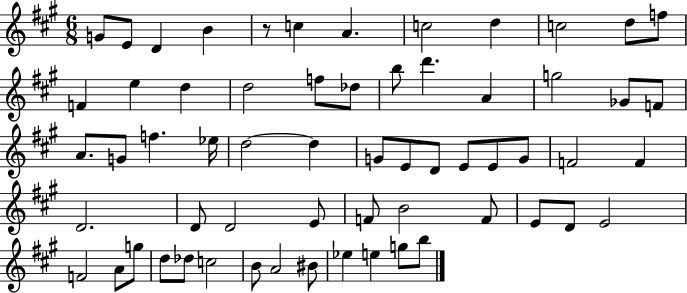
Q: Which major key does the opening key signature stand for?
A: A major